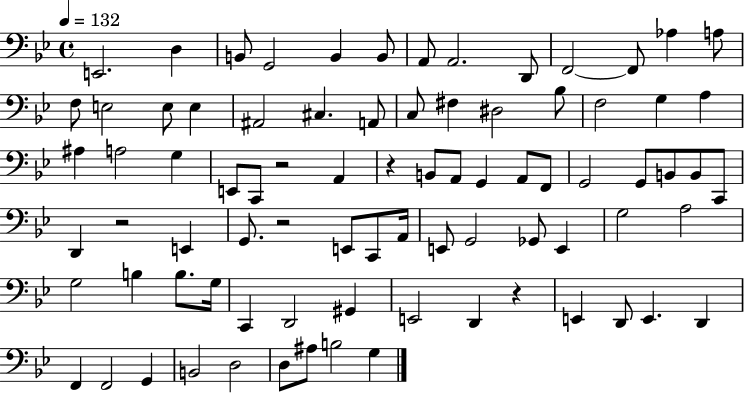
{
  \clef bass
  \time 4/4
  \defaultTimeSignature
  \key bes \major
  \tempo 4 = 132
  e,2. d4 | b,8 g,2 b,4 b,8 | a,8 a,2. d,8 | f,2~ f,8 aes4 a8 | \break f8 e2 e8 e4 | ais,2 cis4. a,8 | c8 fis4 dis2 bes8 | f2 g4 a4 | \break ais4 a2 g4 | e,8 c,8 r2 a,4 | r4 b,8 a,8 g,4 a,8 f,8 | g,2 g,8 b,8 b,8 c,8 | \break d,4 r2 e,4 | g,8. r2 e,8 c,8 a,16 | e,8 g,2 ges,8 e,4 | g2 a2 | \break g2 b4 b8. g16 | c,4 d,2 gis,4 | e,2 d,4 r4 | e,4 d,8 e,4. d,4 | \break f,4 f,2 g,4 | b,2 d2 | d8 ais8 b2 g4 | \bar "|."
}